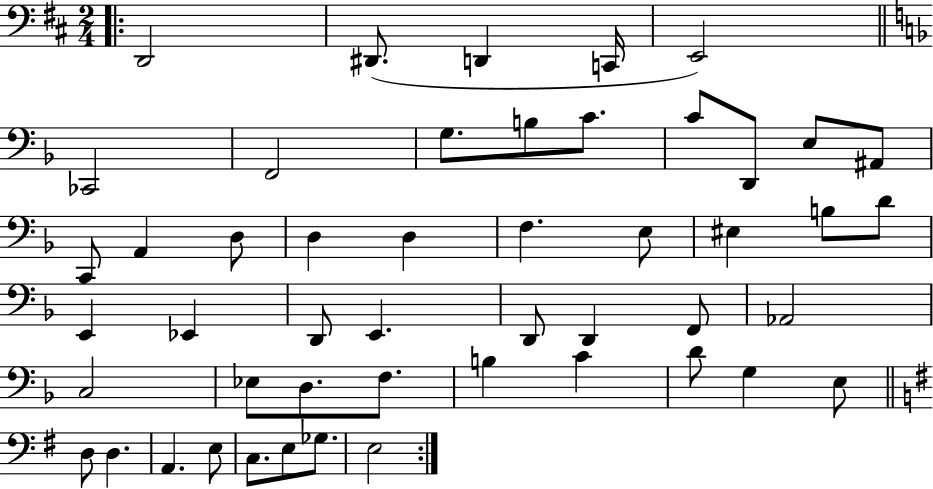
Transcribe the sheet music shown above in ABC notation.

X:1
T:
M:2/4
L:1/8
K:D clef=bass
|: D,,4 | (^D,,3/2 =D,,2 =C,,/2 | E,,4) ||
K:F clef=bass
_C,,4 | F,,4 | G,3/2 =B, C3/2 | C D,, E, ^A,, |
C,, A,,2 D, | D,2 D,2 | F,3 E, | ^E,2 =B, D |
E,,2 _E,,2 | D,, E,,3 | D,, D,,2 F,, | _A,,4 |
C,4 | _E, D,3/2 F,3/2 | =B,2 C2 | D G,2 E, ||
K:Em clef=bass
D, D,3 | A,,3 E, | C,3/2 E, _G,3/2 | E,4 :|